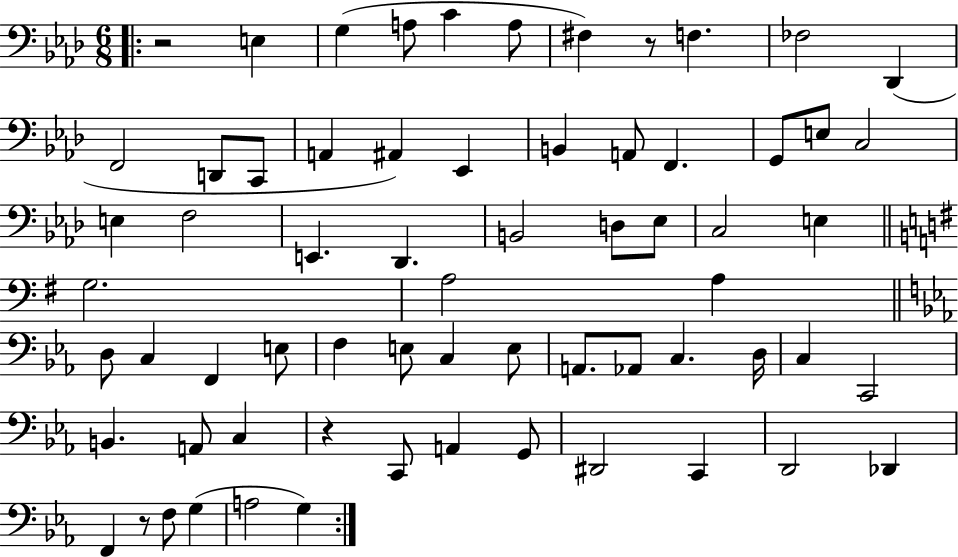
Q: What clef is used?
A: bass